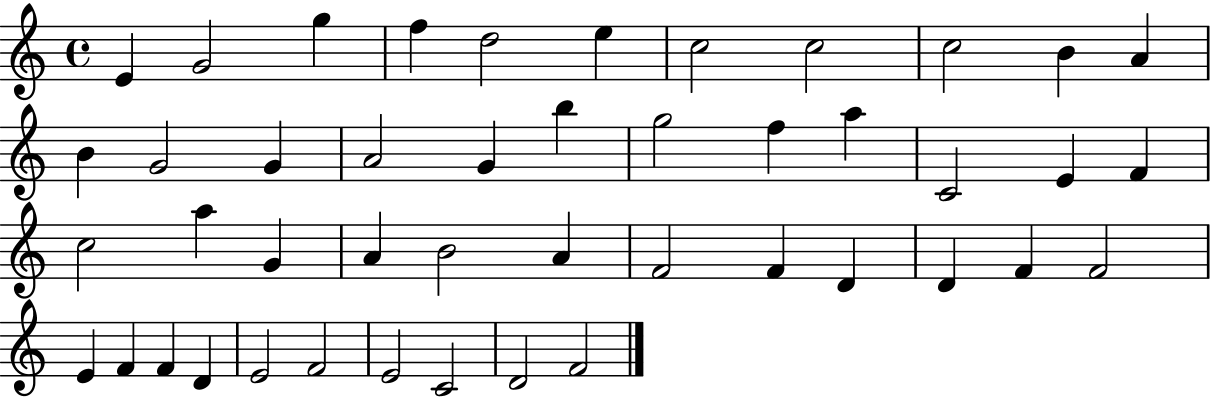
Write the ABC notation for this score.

X:1
T:
M:C
L:1/8
K:C
E2 G4 g2 | f2 d4 e2 | c4 c4 | c4 B2 A2 |
B2 G4 G2 | A4 G2 b2 | g4 f2 a2 | C4 E2 F2 |
c4 a2 G2 | A2 B4 A2 | F4 F2 D2 | D2 F2 F4 |
E2 F2 F2 D2 | E4 F4 | E4 C4 | D4 F4 |]